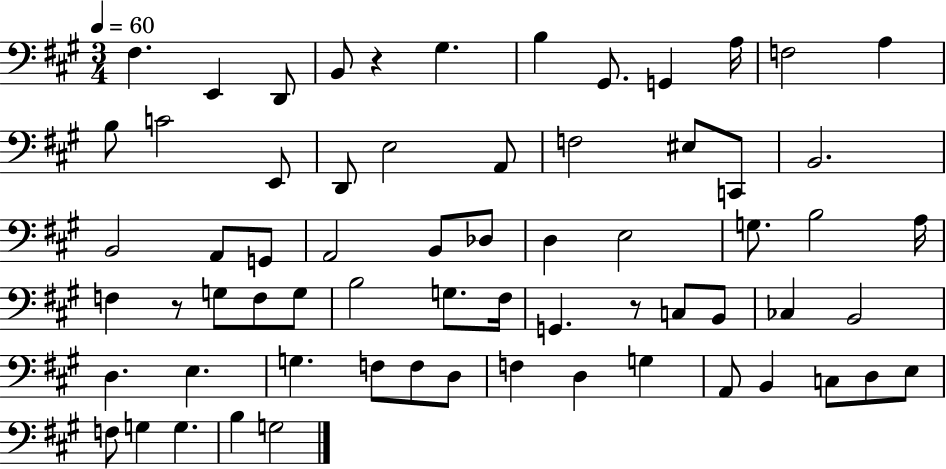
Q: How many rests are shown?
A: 3